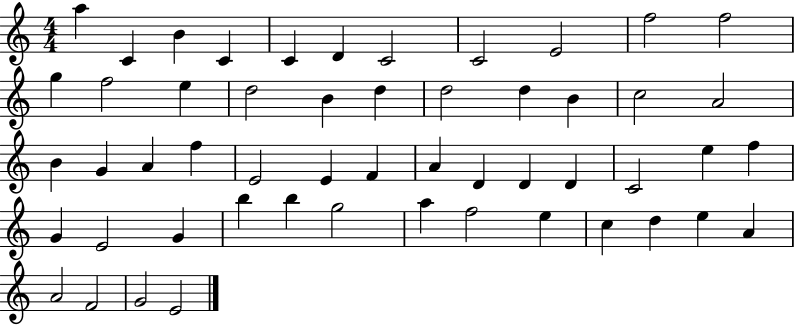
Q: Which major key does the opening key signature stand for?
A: C major